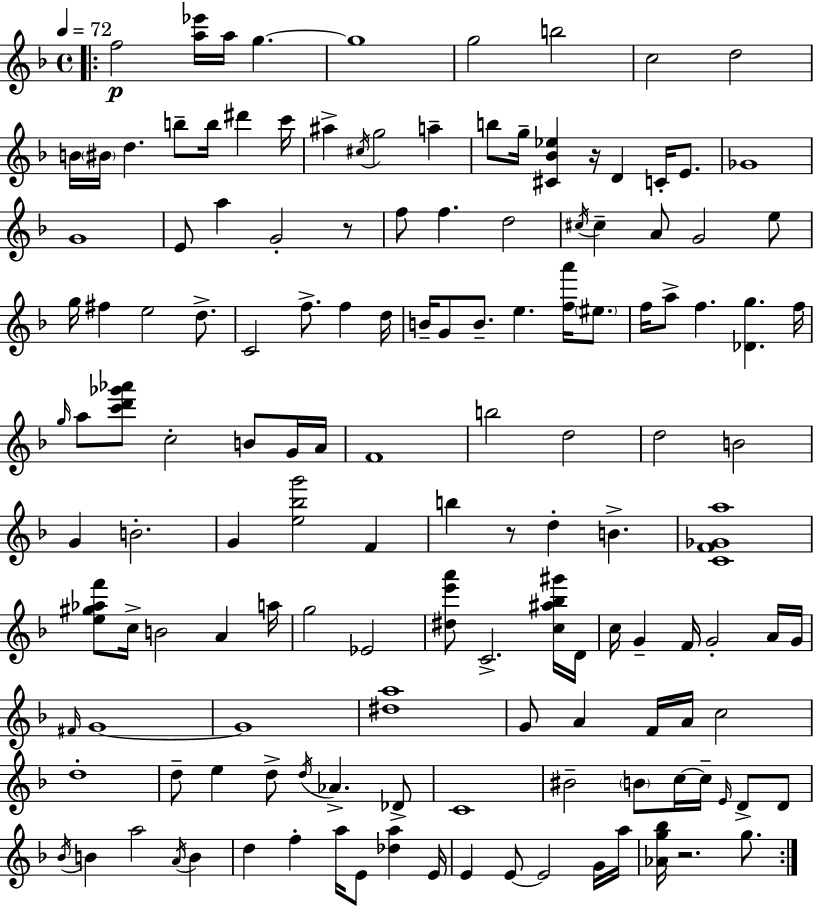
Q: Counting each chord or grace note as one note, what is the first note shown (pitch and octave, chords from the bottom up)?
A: F5